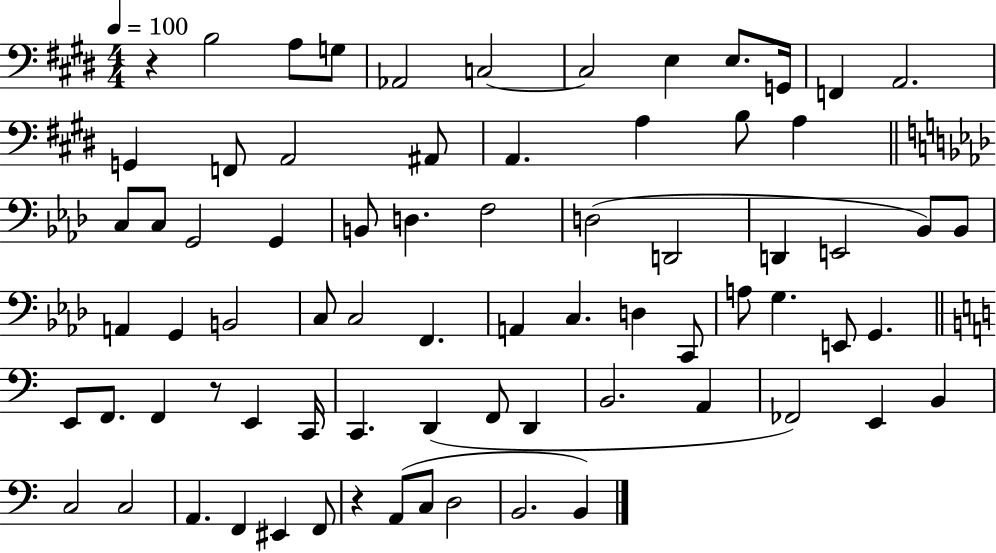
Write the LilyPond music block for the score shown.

{
  \clef bass
  \numericTimeSignature
  \time 4/4
  \key e \major
  \tempo 4 = 100
  r4 b2 a8 g8 | aes,2 c2~ | c2 e4 e8. g,16 | f,4 a,2. | \break g,4 f,8 a,2 ais,8 | a,4. a4 b8 a4 | \bar "||" \break \key f \minor c8 c8 g,2 g,4 | b,8 d4. f2 | d2( d,2 | d,4 e,2 bes,8) bes,8 | \break a,4 g,4 b,2 | c8 c2 f,4. | a,4 c4. d4 c,8 | a8 g4. e,8 g,4. | \break \bar "||" \break \key c \major e,8 f,8. f,4 r8 e,4 c,16 | c,4. d,4( f,8 d,4 | b,2. a,4 | fes,2) e,4 b,4 | \break c2 c2 | a,4. f,4 eis,4 f,8 | r4 a,8( c8 d2 | b,2. b,4) | \break \bar "|."
}